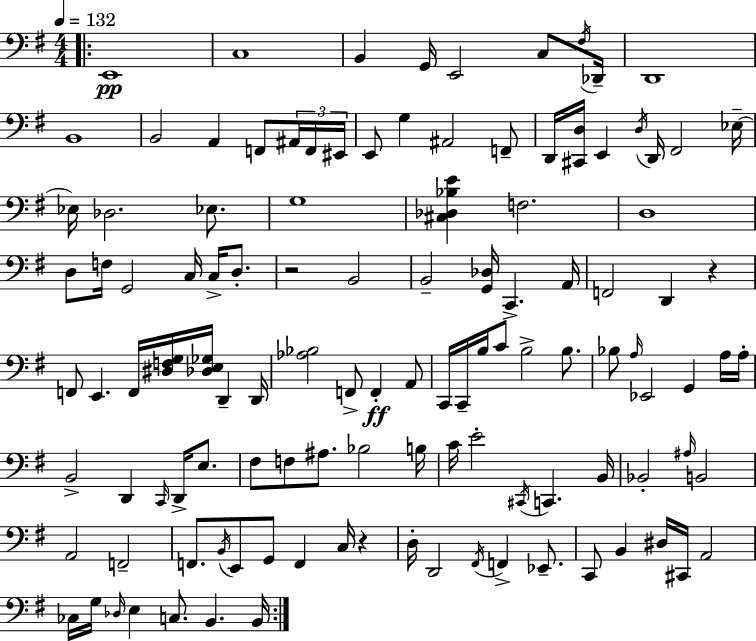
E2/w C3/w B2/q G2/s E2/h C3/e {F#3/s} Db2/s D2/w B2/w B2/h A2/q F2/e 3(A#2/s F2/s E#2/s) E2/e G3/q A#2/h F2/e D2/s [C#2,D3]/s E2/q {D3/s} D2/s F#2/h Eb3/s Eb3/s Db3/h. Eb3/e. G3/w [C#3,Db3,Bb3,E4]/q F3/h. D3/w D3/e F3/s G2/h C3/s C3/s D3/e. R/h B2/h B2/h [G2,Db3]/s C2/q. A2/s F2/h D2/q R/q F2/e E2/q. F2/s [D#3,F3,G3]/s [Db3,E3,Gb3]/s D2/q D2/s [Ab3,Bb3]/h F2/e F2/q A2/e C2/s C2/s B3/s C4/e B3/h B3/e. Bb3/e {A3/s} Eb2/h G2/q A3/s A3/s B2/h D2/q {C2/s} D2/s E3/e. F#3/e F3/e A#3/e. Bb3/h B3/s C4/s E4/h {C#2/s} C2/q. B2/s Bb2/h {A#3/s} B2/h A2/h F2/h F2/e. {B2/s} E2/e G2/e F2/q C3/s R/q D3/s D2/h {F#2/s} F2/q Eb2/e. C2/e B2/q D#3/s C#2/s A2/h Cb3/s G3/s {Db3/s} E3/q C3/e. B2/q. B2/s